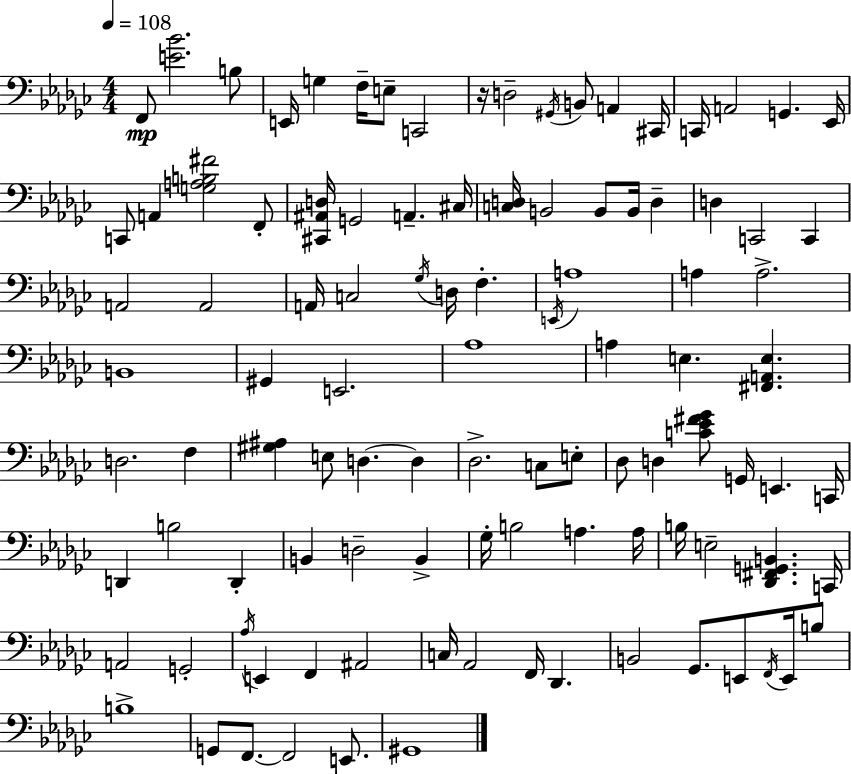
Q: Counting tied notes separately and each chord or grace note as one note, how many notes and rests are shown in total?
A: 103